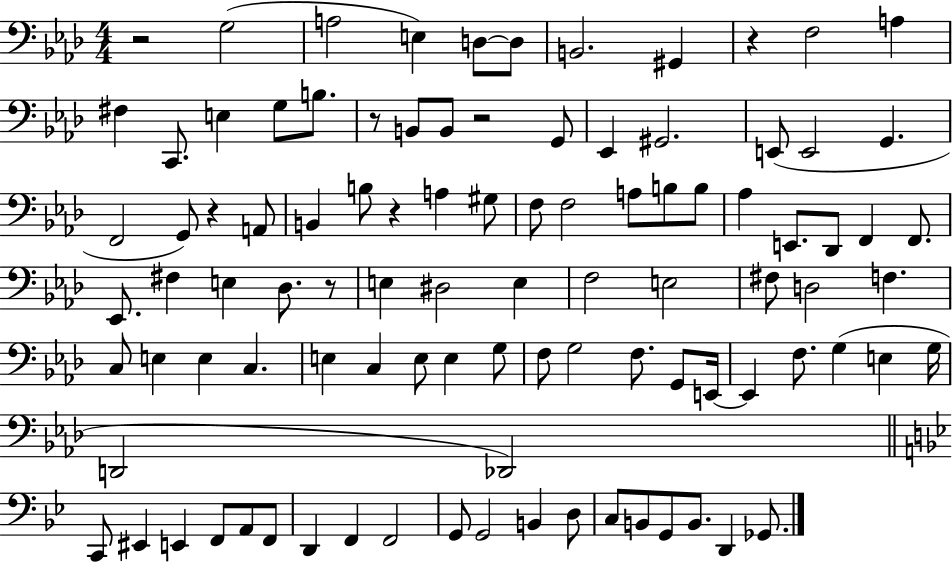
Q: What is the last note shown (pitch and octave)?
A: Gb2